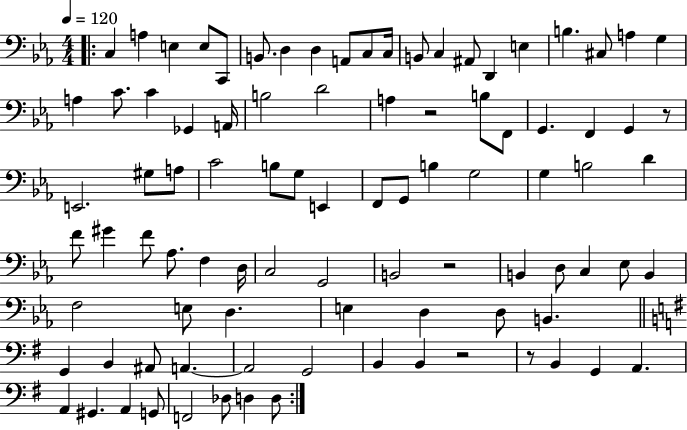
C3/q A3/q E3/q E3/e C2/e B2/e. D3/q D3/q A2/e C3/e C3/s B2/e C3/q A#2/e D2/q E3/q B3/q. C#3/e A3/q G3/q A3/q C4/e. C4/q Gb2/q A2/s B3/h D4/h A3/q R/h B3/e F2/e G2/q. F2/q G2/q R/e E2/h. G#3/e A3/e C4/h B3/e G3/e E2/q F2/e G2/e B3/q G3/h G3/q B3/h D4/q F4/e G#4/q F4/e Ab3/e. F3/q D3/s C3/h G2/h B2/h R/h B2/q D3/e C3/q Eb3/e B2/q F3/h E3/e D3/q. E3/q D3/q D3/e B2/q. G2/q B2/q A#2/e A2/q. A2/h G2/h B2/q B2/q R/h R/e B2/q G2/q A2/q. A2/q G#2/q. A2/q G2/e F2/h Db3/e D3/q D3/e